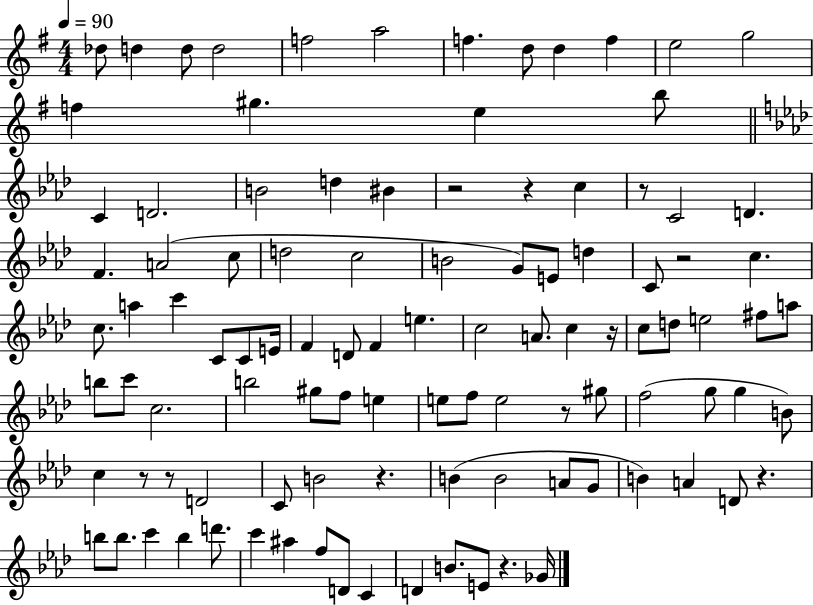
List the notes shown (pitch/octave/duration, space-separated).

Db5/e D5/q D5/e D5/h F5/h A5/h F5/q. D5/e D5/q F5/q E5/h G5/h F5/q G#5/q. E5/q B5/e C4/q D4/h. B4/h D5/q B#4/q R/h R/q C5/q R/e C4/h D4/q. F4/q. A4/h C5/e D5/h C5/h B4/h G4/e E4/e D5/q C4/e R/h C5/q. C5/e. A5/q C6/q C4/e C4/e E4/s F4/q D4/e F4/q E5/q. C5/h A4/e. C5/q R/s C5/e D5/e E5/h F#5/e A5/e B5/e C6/e C5/h. B5/h G#5/e F5/e E5/q E5/e F5/e E5/h R/e G#5/e F5/h G5/e G5/q B4/e C5/q R/e R/e D4/h C4/e B4/h R/q. B4/q B4/h A4/e G4/e B4/q A4/q D4/e R/q. B5/e B5/e. C6/q B5/q D6/e. C6/q A#5/q F5/e D4/e C4/q D4/q B4/e. E4/e R/q. Gb4/s